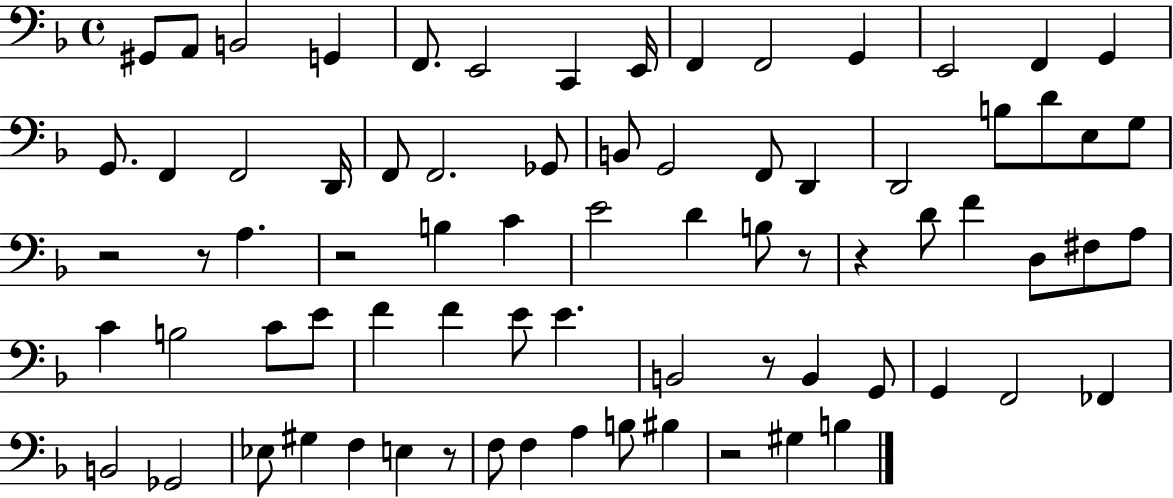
G#2/e A2/e B2/h G2/q F2/e. E2/h C2/q E2/s F2/q F2/h G2/q E2/h F2/q G2/q G2/e. F2/q F2/h D2/s F2/e F2/h. Gb2/e B2/e G2/h F2/e D2/q D2/h B3/e D4/e E3/e G3/e R/h R/e A3/q. R/h B3/q C4/q E4/h D4/q B3/e R/e R/q D4/e F4/q D3/e F#3/e A3/e C4/q B3/h C4/e E4/e F4/q F4/q E4/e E4/q. B2/h R/e B2/q G2/e G2/q F2/h Fb2/q B2/h Gb2/h Eb3/e G#3/q F3/q E3/q R/e F3/e F3/q A3/q B3/e B#3/q R/h G#3/q B3/q